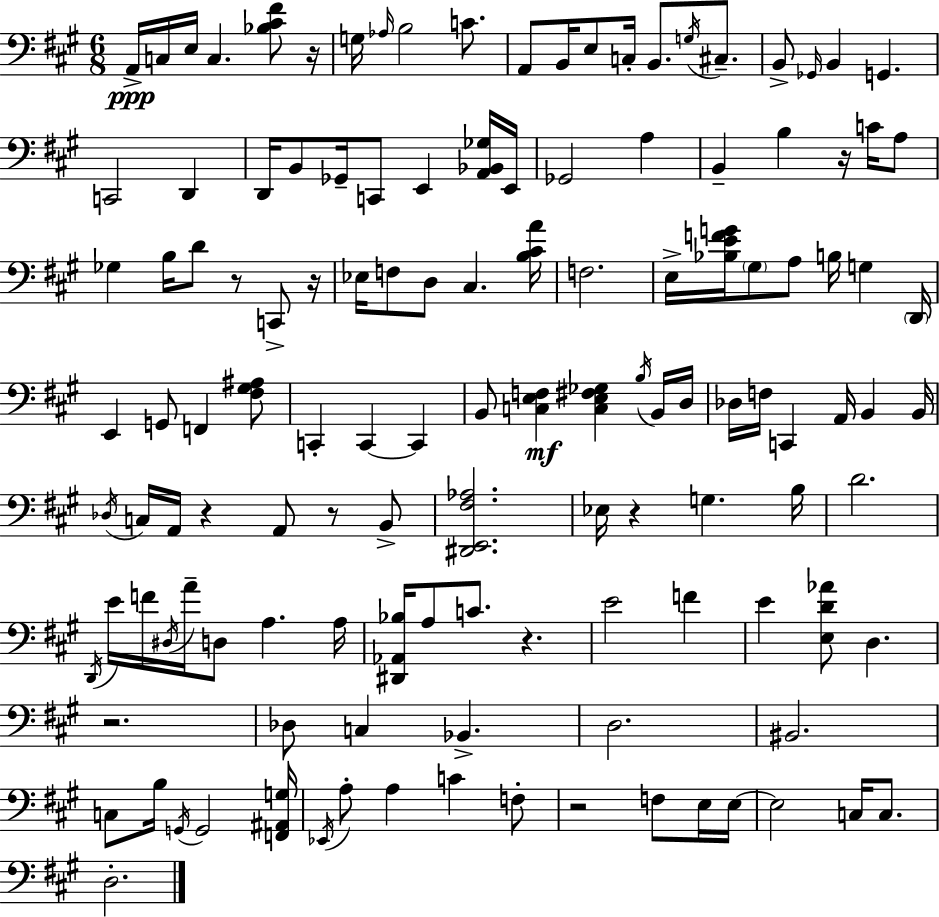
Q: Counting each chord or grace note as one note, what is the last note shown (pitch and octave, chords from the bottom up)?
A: D3